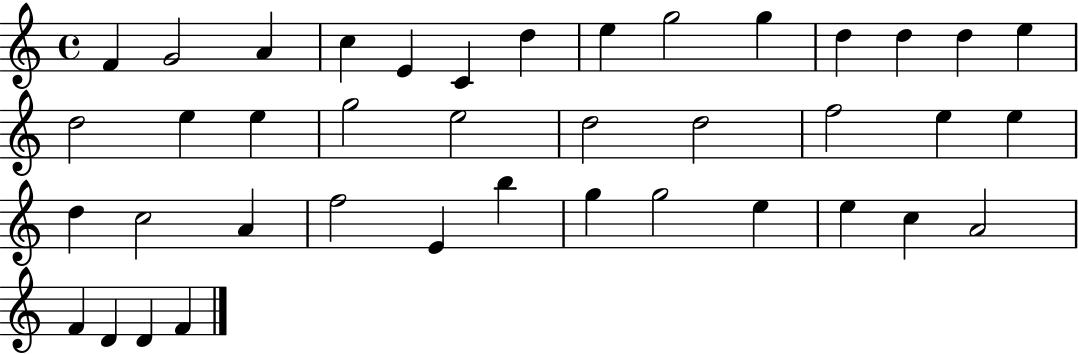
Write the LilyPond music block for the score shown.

{
  \clef treble
  \time 4/4
  \defaultTimeSignature
  \key c \major
  f'4 g'2 a'4 | c''4 e'4 c'4 d''4 | e''4 g''2 g''4 | d''4 d''4 d''4 e''4 | \break d''2 e''4 e''4 | g''2 e''2 | d''2 d''2 | f''2 e''4 e''4 | \break d''4 c''2 a'4 | f''2 e'4 b''4 | g''4 g''2 e''4 | e''4 c''4 a'2 | \break f'4 d'4 d'4 f'4 | \bar "|."
}